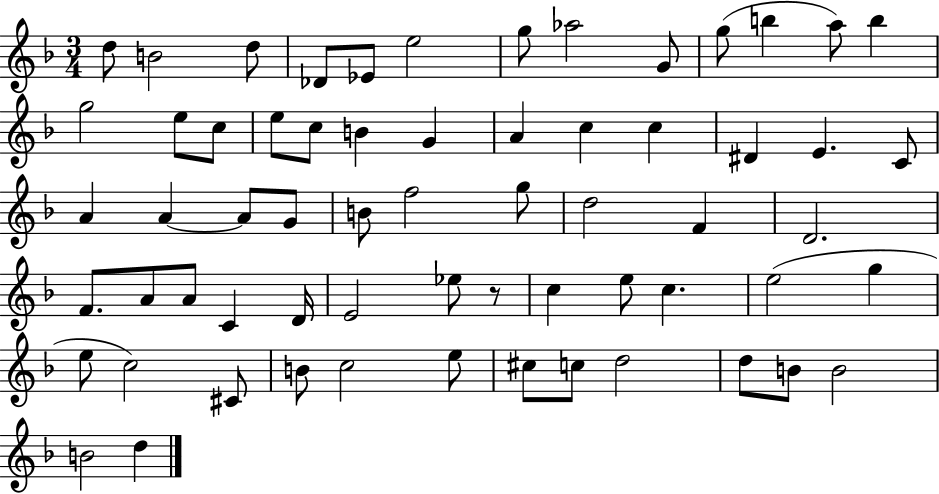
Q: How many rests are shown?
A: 1